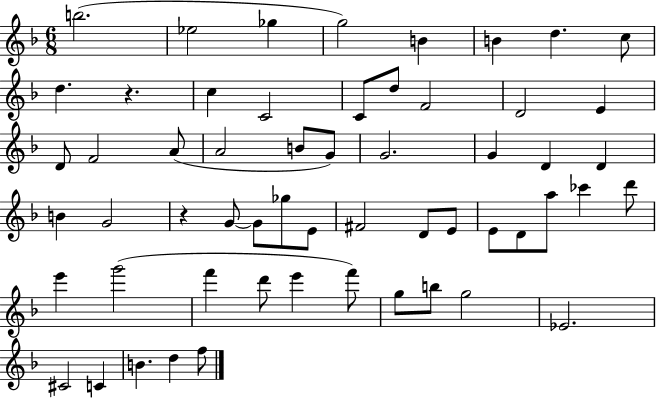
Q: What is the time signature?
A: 6/8